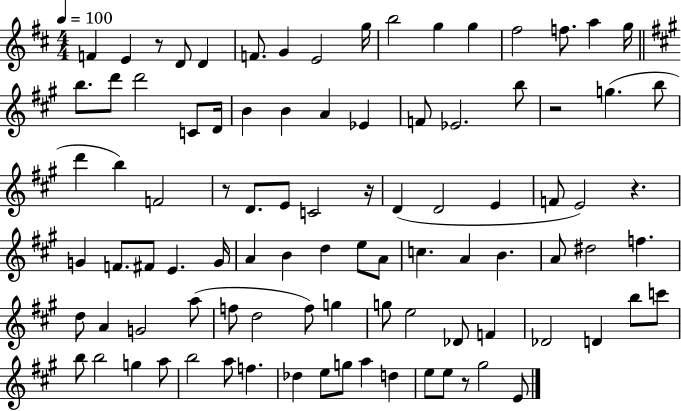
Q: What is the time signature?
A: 4/4